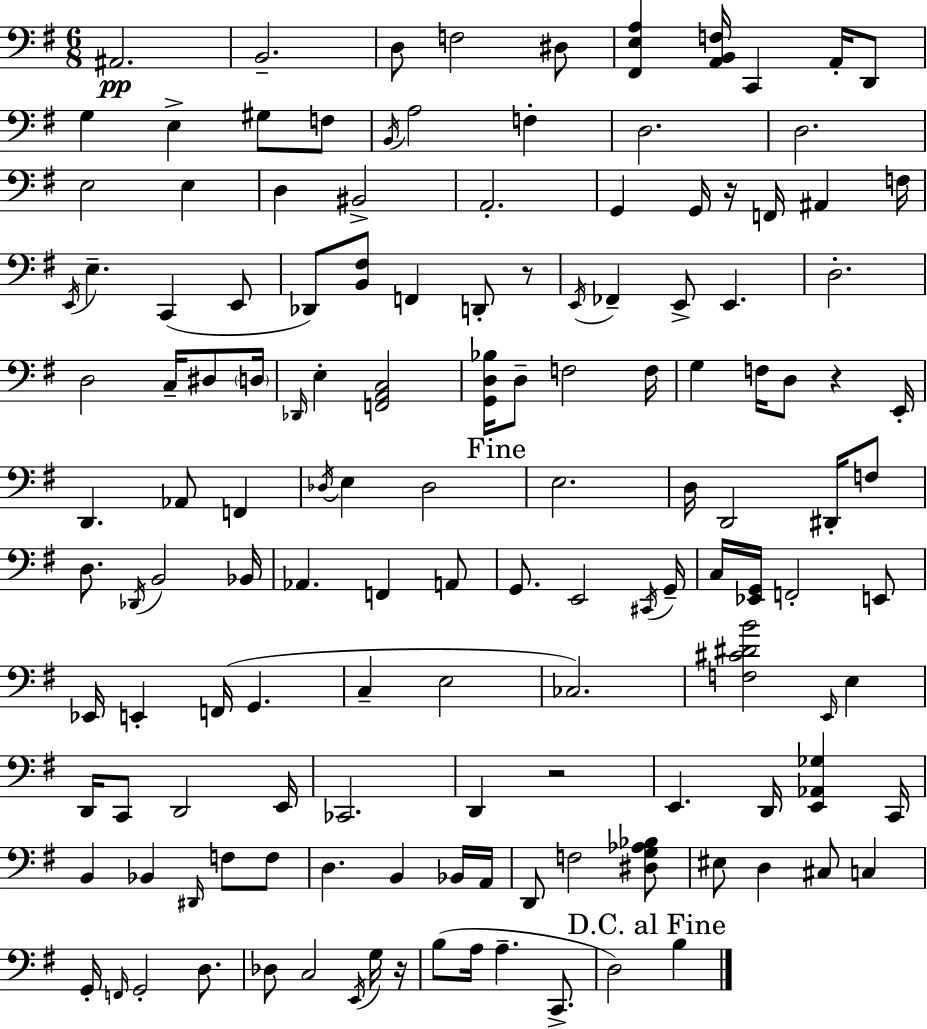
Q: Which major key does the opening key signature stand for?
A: G major